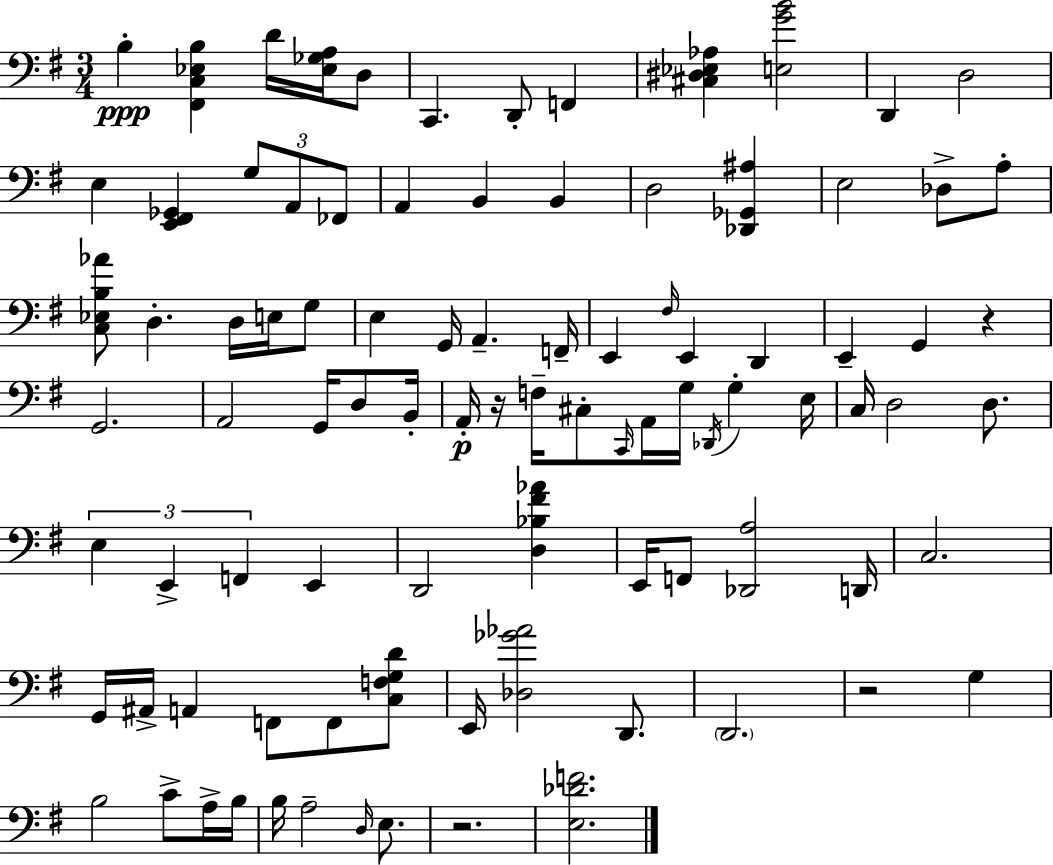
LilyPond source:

{
  \clef bass
  \numericTimeSignature
  \time 3/4
  \key e \minor
  b4-.\ppp <fis, c ees b>4 d'16 <ees ges a>16 d8 | c,4. d,8-. f,4 | <cis dis ees aes>4 <e g' b'>2 | d,4 d2 | \break e4 <e, fis, ges,>4 \tuplet 3/2 { g8 a,8 fes,8 } | a,4 b,4 b,4 | d2 <des, ges, ais>4 | e2 des8-> a8-. | \break <c ees b aes'>8 d4.-. d16 e16 g8 | e4 g,16 a,4.-- f,16-- | e,4 \grace { fis16 } e,4 d,4 | e,4-- g,4 r4 | \break g,2. | a,2 g,16 d8 b,16-. | a,16-.\p r16 f16-- cis8-. \grace { c,16 } a,16 g16 \acciaccatura { des,16 } g4-. e16 | c16 d2 d8. | \break \tuplet 3/2 { e4 e,4-> f,4 } e,4 | d,2 <d bes fis' aes'>4 | e,16 f,8 <des, a>2 d,16 | c2. | \break g,16 ais,16-> a,4 f,8 f,8 <c f g d'>8 | e,16 <des ges' aes'>2 d,8. | \parenthesize d,2. | r2 g4 | \break b2 c'8-> a16-> b16 | b16 a2-- \grace { d16 } e8. | r2. | <e des' f'>2. | \break \bar "|."
}